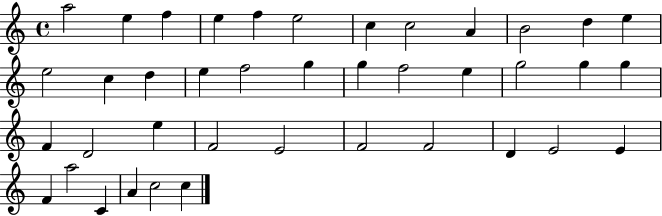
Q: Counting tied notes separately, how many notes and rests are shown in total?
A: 40